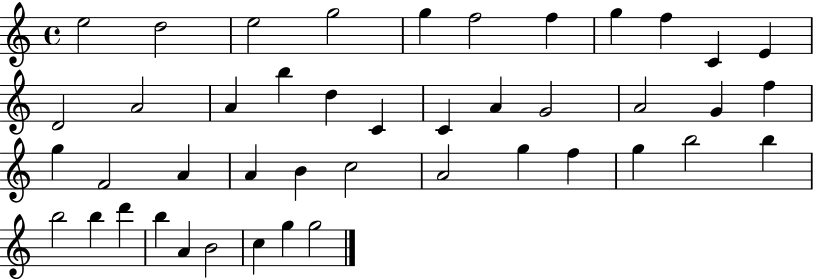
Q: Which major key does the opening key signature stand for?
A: C major